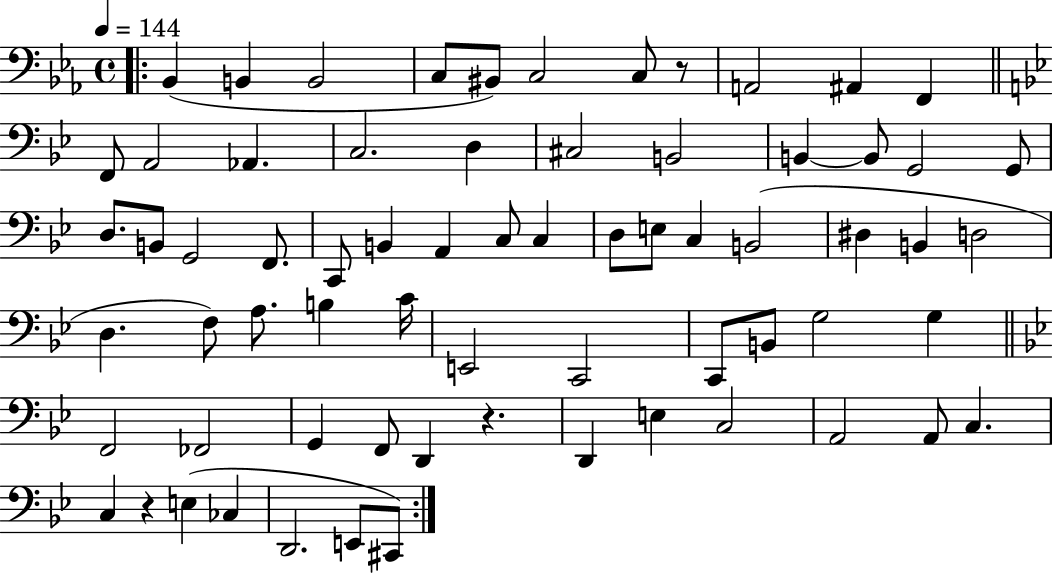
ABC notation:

X:1
T:
M:C
L:1/8
Q:1/4=144
K:Eb clef=bass
|: (B,,2 =B,,2 =B,,4 | C, ^B,,) C,4 C, z | =A,,4 ^A,,2 F,,2 ||
K:Bb clef=bass
F,, A,,4 _A,,3 | C,6 D,2 | ^C,4 =B,,4 | =B,,2- =B,, G,,4 G,, |
D,3/2 =B,, G,,4 F,,3/2 | C,, =B,,2 A,,2 C, C,2 | D, =E, C,2 (=B,,4 | ^D,2 =B,,2 =D,4 |
D,3 F,) A,3/2 =B,2 C/2 | =E,,4 C,,4 | C,, =B,, G,4 G,2 ||
K:Bb clef=bass
F,,4 _F,,4 | G,,2 F,, D,,2 z3 | D,,2 =E,2 C,4 | A,,4 A,, C,3 |
C,2 z2 (=E,2 _C,2 | D,,6 =E,, ^C,,) :|